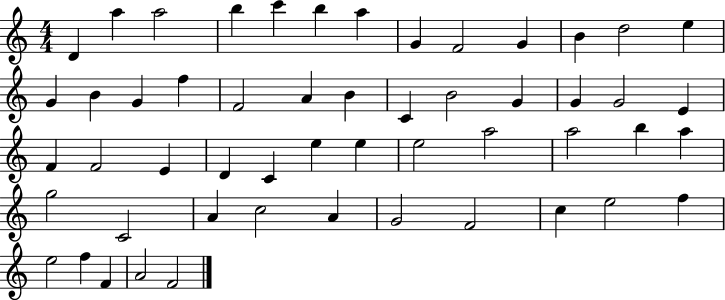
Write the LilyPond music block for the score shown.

{
  \clef treble
  \numericTimeSignature
  \time 4/4
  \key c \major
  d'4 a''4 a''2 | b''4 c'''4 b''4 a''4 | g'4 f'2 g'4 | b'4 d''2 e''4 | \break g'4 b'4 g'4 f''4 | f'2 a'4 b'4 | c'4 b'2 g'4 | g'4 g'2 e'4 | \break f'4 f'2 e'4 | d'4 c'4 e''4 e''4 | e''2 a''2 | a''2 b''4 a''4 | \break g''2 c'2 | a'4 c''2 a'4 | g'2 f'2 | c''4 e''2 f''4 | \break e''2 f''4 f'4 | a'2 f'2 | \bar "|."
}